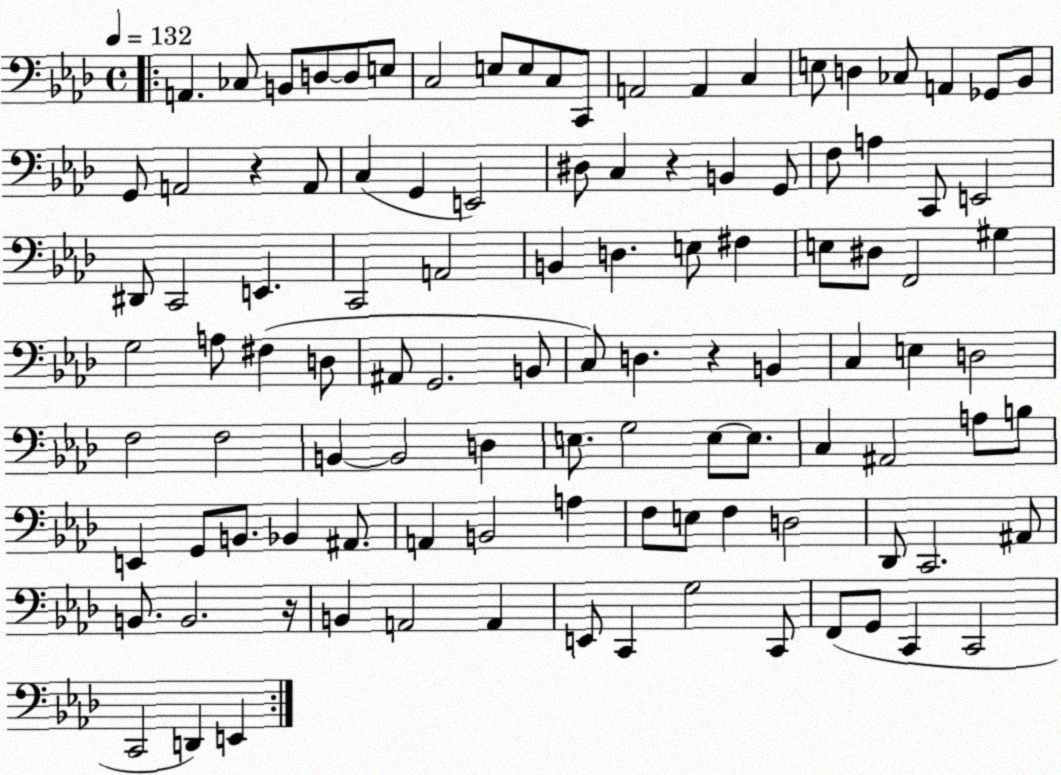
X:1
T:
M:C
L:1/8
Q:1/4=132
K:Ab clef=bass
|: =A,,3 _C, =B,, =D,- =D, =E, | C,4 =E, =E, C, C,, | =A,,4 =A,,2 C,2 | =E, =D,2 _C, =A,,2 _G,, B,, |
G,, =A,,4 z2 =A,, | (C,2 G,,2 =E,,4) | ^D, C,2 z2 =B,,2 G,, | F, =A,2 C,, =E,,4 |
^D,, C,,4 =E,,3 | C,,4 =A,,4 | =B,,2 =D,3 =E, ^F,2 | =E, ^D, F,,4 ^G,2 |
G,4 =A, (^F,2 =D, | ^A,, G,,6 =B,, | C,) =D,3 z2 =B,,2 | C,2 =E,2 =D,4 |
F,4 F,4 | =B,,2- =B,,4 =D,2 | =E,3/2 G,4 =E,- =E,3/2 | C,2 ^A,,4 =A, =B, |
=E,,2 G,, =B,,3/2 _B,,2 ^A,,3/2 | =A,,2 =B,,4 =A,2 | F, =E, F,2 =D,4 | D,, C,,6 ^A,, |
=B,,3/2 =B,,6 z/2 | =B,,2 =A,,4 =A,,2 | =E,, C,,2 G,4 C,, | (F,, G,, C,,2 C,,4 |
C,,4 =D,,2) =E,,2 :|